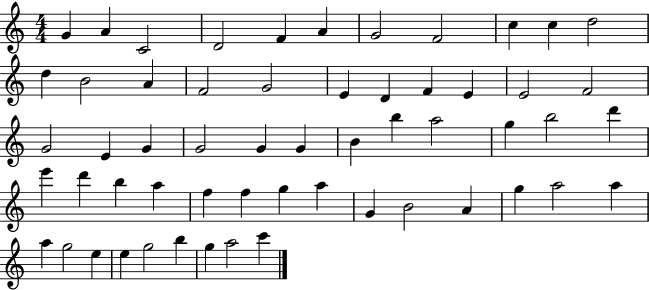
G4/q A4/q C4/h D4/h F4/q A4/q G4/h F4/h C5/q C5/q D5/h D5/q B4/h A4/q F4/h G4/h E4/q D4/q F4/q E4/q E4/h F4/h G4/h E4/q G4/q G4/h G4/q G4/q B4/q B5/q A5/h G5/q B5/h D6/q E6/q D6/q B5/q A5/q F5/q F5/q G5/q A5/q G4/q B4/h A4/q G5/q A5/h A5/q A5/q G5/h E5/q E5/q G5/h B5/q G5/q A5/h C6/q